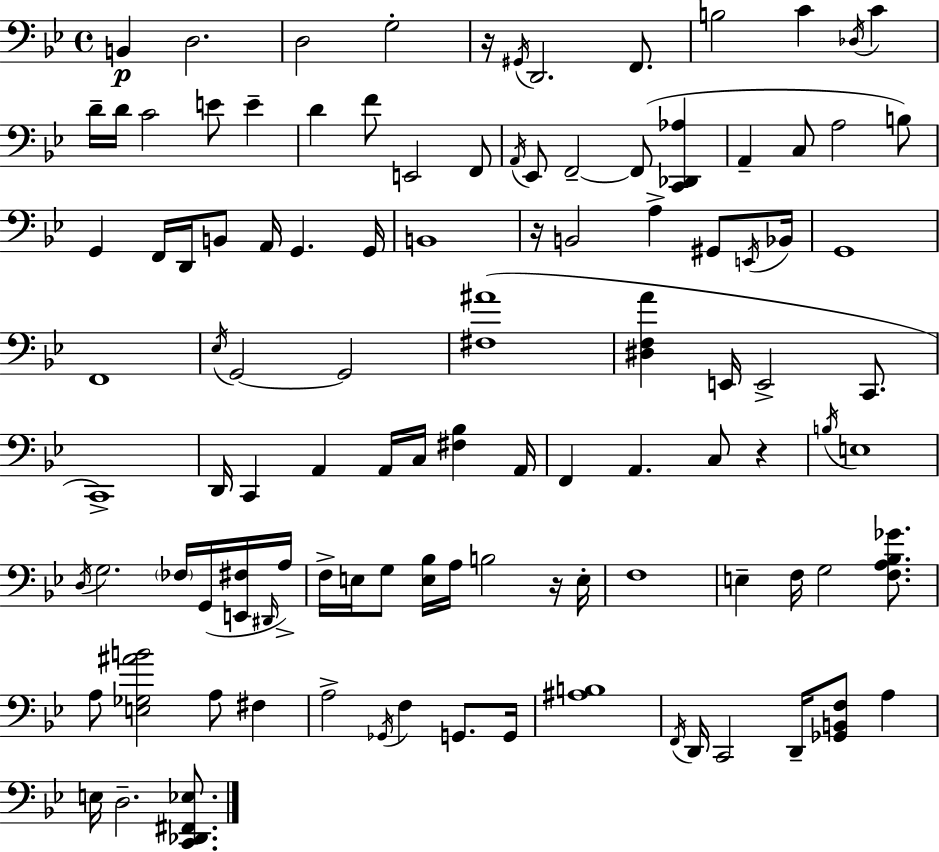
{
  \clef bass
  \time 4/4
  \defaultTimeSignature
  \key bes \major
  b,4\p d2. | d2 g2-. | r16 \acciaccatura { gis,16 } d,2. f,8. | b2 c'4 \acciaccatura { des16 } c'4 | \break d'16-- d'16 c'2 e'8 e'4-- | d'4 f'8 e,2 f,8 | \acciaccatura { a,16 } ees,8 f,2--~ f,8( <c, des, aes>4 | a,4-- c8 a2 b8) | \break g,4 f,16 d,16 b,8 a,16 g,4. g,16 | b,1 | r16 b,2 a4-> gis,8 \acciaccatura { e,16 } bes,16 | g,1 | \break f,1 | \acciaccatura { ees16 } g,2~ g,2 | <fis ais'>1( | <dis f a'>4 e,16 e,2-> c,8. | \break c,1->) | d,16 c,4 a,4 a,16 c16 <fis bes>4 a,16 | f,4 a,4. c8 r4 | \acciaccatura { b16 } e1 | \break \acciaccatura { d16 } g2. \parenthesize fes16 g,16( <e, fis>16 \grace { dis,16 }) a16-> | f16-> e16 g8 <e bes>16 a16 b2 r16 e16-. | f1 | e4-- f16 g2 <f a bes ges'>8. | \break a8 <e ges ais' b'>2 a8 fis4 | a2-> \acciaccatura { ges,16 } f4 g,8. g,16 | <ais b>1 | \acciaccatura { f,16 } d,16 c,2 d,16-- <ges, b, f>8 a4 | \break e16 d2.-- <c, des, fis, ees>8. | \bar "|."
}